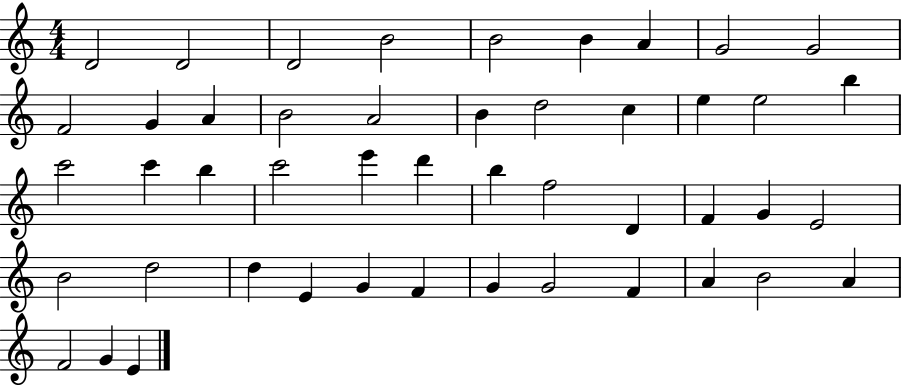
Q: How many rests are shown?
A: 0